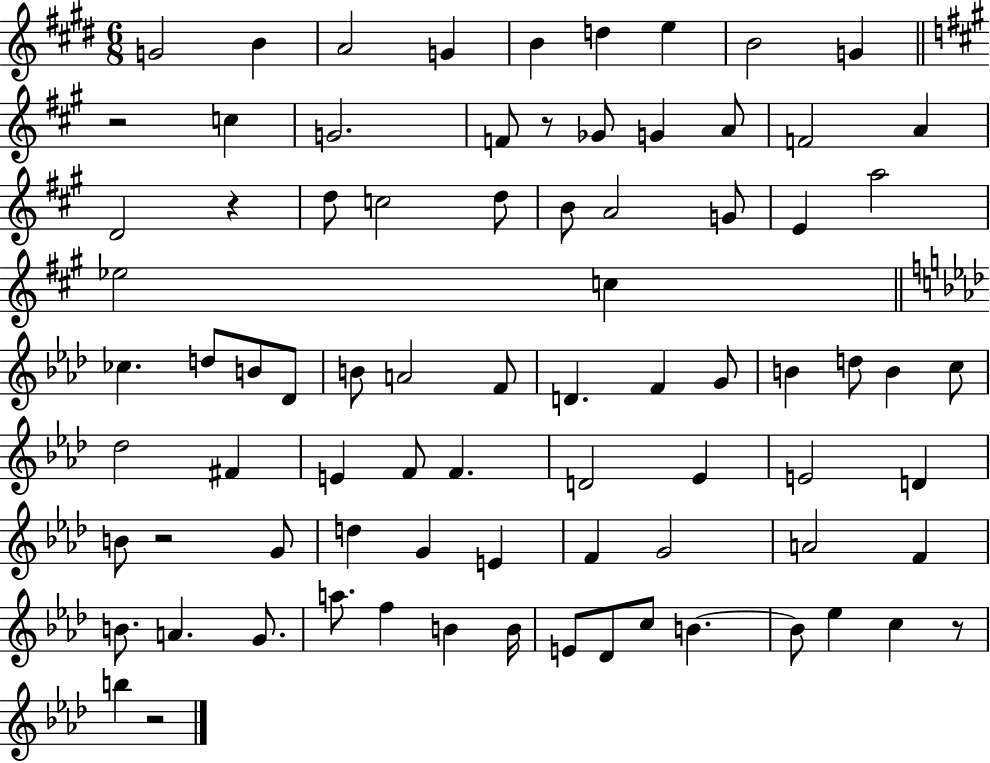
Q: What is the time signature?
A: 6/8